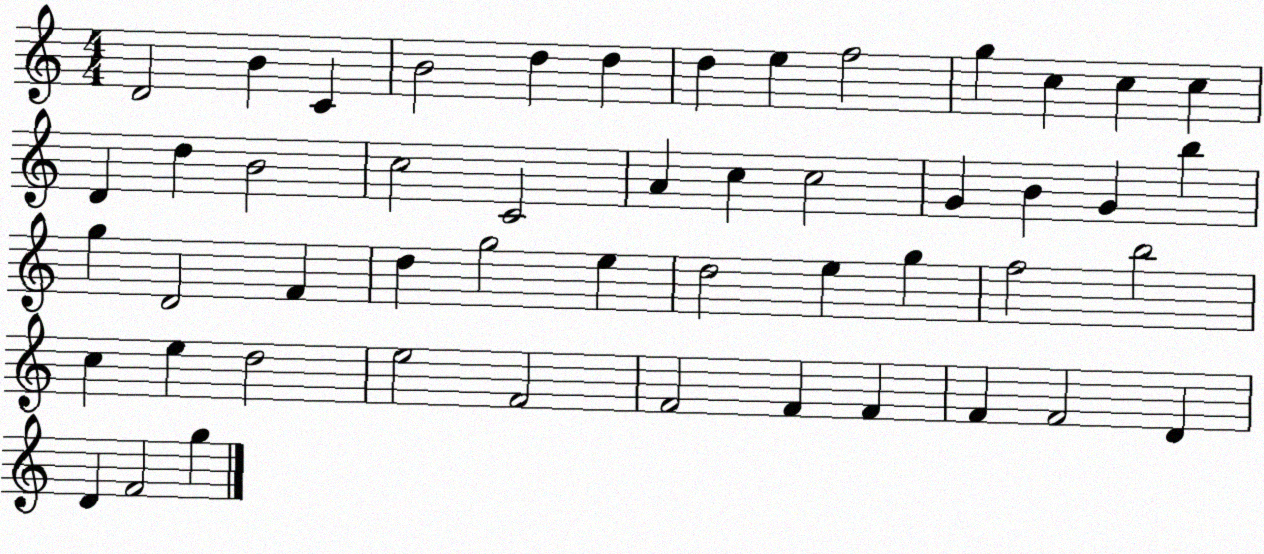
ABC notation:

X:1
T:
M:4/4
L:1/8
K:C
D4 B2 C2 | B4 d2 d2 | d2 e2 f4 | g2 c2 c2 c2 |
D2 d2 B4 | c4 C4 | A2 c2 c4 | G2 B2 G2 b2 |
g2 D4 F2 | d2 g4 e2 | d4 e2 g2 | f4 b4 |
c2 e2 d4 | e4 F4 | F4 F2 F2 | F2 F4 D2 |
D2 F4 g2 |]